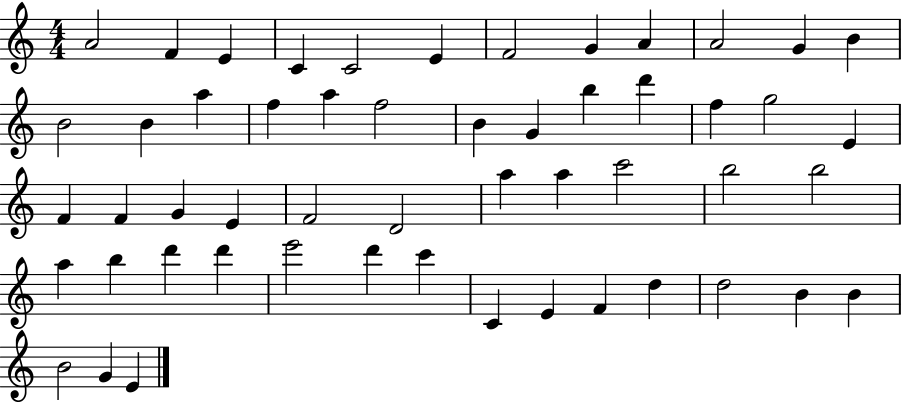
A4/h F4/q E4/q C4/q C4/h E4/q F4/h G4/q A4/q A4/h G4/q B4/q B4/h B4/q A5/q F5/q A5/q F5/h B4/q G4/q B5/q D6/q F5/q G5/h E4/q F4/q F4/q G4/q E4/q F4/h D4/h A5/q A5/q C6/h B5/h B5/h A5/q B5/q D6/q D6/q E6/h D6/q C6/q C4/q E4/q F4/q D5/q D5/h B4/q B4/q B4/h G4/q E4/q